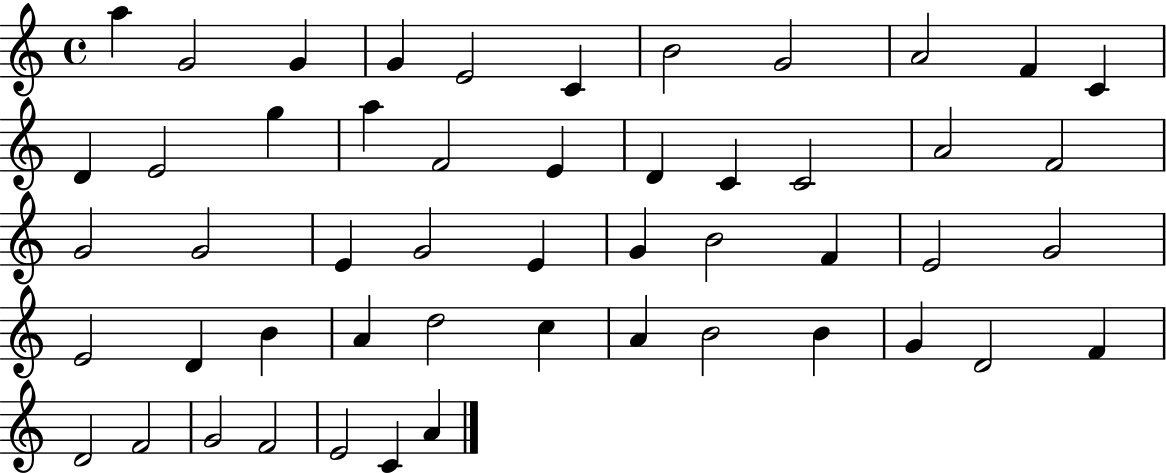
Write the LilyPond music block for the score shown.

{
  \clef treble
  \time 4/4
  \defaultTimeSignature
  \key c \major
  a''4 g'2 g'4 | g'4 e'2 c'4 | b'2 g'2 | a'2 f'4 c'4 | \break d'4 e'2 g''4 | a''4 f'2 e'4 | d'4 c'4 c'2 | a'2 f'2 | \break g'2 g'2 | e'4 g'2 e'4 | g'4 b'2 f'4 | e'2 g'2 | \break e'2 d'4 b'4 | a'4 d''2 c''4 | a'4 b'2 b'4 | g'4 d'2 f'4 | \break d'2 f'2 | g'2 f'2 | e'2 c'4 a'4 | \bar "|."
}